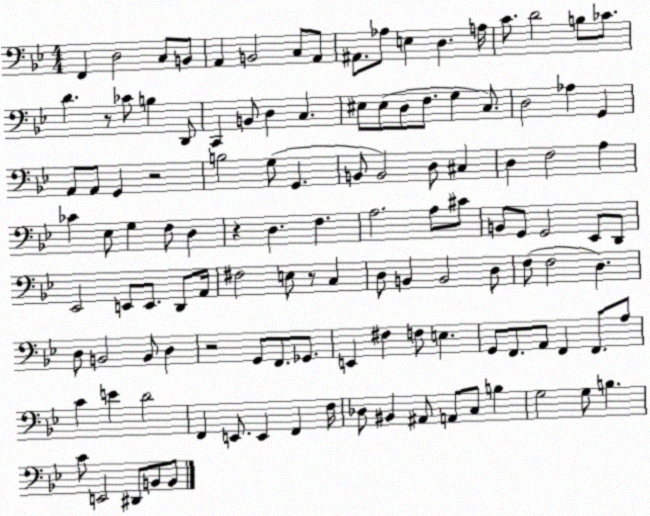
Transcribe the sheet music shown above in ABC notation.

X:1
T:
M:4/4
L:1/8
K:Bb clef=bass
F,,2 D,4 C, =B,, | A,,2 =B,,4 C, A,, | ^A,,3/2 _A, =E,2 D,3 =A,/2 | C3/2 D4 =B, _C3/2 |
D3 z _C =B,2 D,, | C,,2 =B,, D,2 C,3 | ^E, (^E, D, F,3/2 G,2 C,3/2) | D,4 _A,2 G,,2 |
A,, A,, G,,2 z4 | =B,4 (G, G,,3 | =B,, =B,,4) D, ^C,2 | D,2 F,4 A,2 |
_C2 E, G,2 F, D,2 | z2 D,3 F,3 | A,6 A, ^C | =B,, G,, G,,4 E,, D,, |
E,,4 =E,, =E,,3/2 D,, A,,/2 | ^F,4 =E, z C,2 | D, =B,,2 =B,,4 D, | (F, F,4 D,3) |
D, =B,,4 =B,, D,2 | z4 G,, F,,3/2 _G,,3/2 | =E,,2 ^F,2 =F, =E,3 | G,, F,,3/2 A,, F,,2 F,,3/2 A, |
C2 =E2 D4 | F,,2 =E,,3/2 =E,,2 F,,2 F,/2 | _D, ^B,,2 ^A,, =A,, C, =B,2 | G,4 G, =B,3 |
C =E,,4 ^D,, =B,, =B,, |]